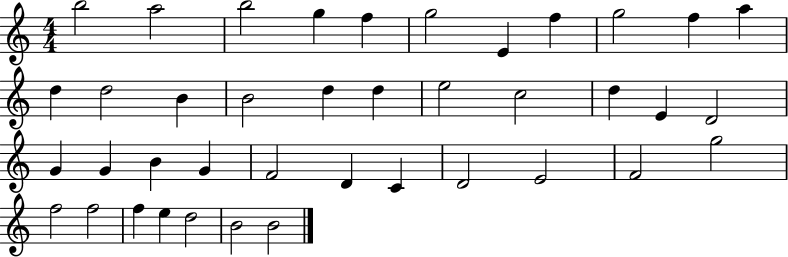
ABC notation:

X:1
T:
M:4/4
L:1/8
K:C
b4 a4 | b4 g2 f2 | g4 E2 f2 | g4 f2 a2 |
d2 d4 B2 | B4 d2 d2 | e4 c4 | d2 E2 D4 |
G2 G2 B2 G2 | F4 D2 C2 | D4 E4 | F4 g4 |
f4 f4 | f2 e2 d4 | B4 B4 |]